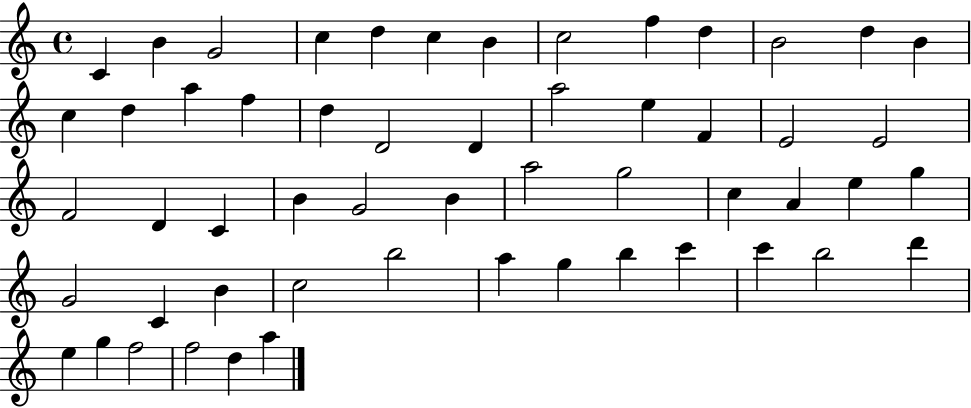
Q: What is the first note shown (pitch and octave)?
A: C4